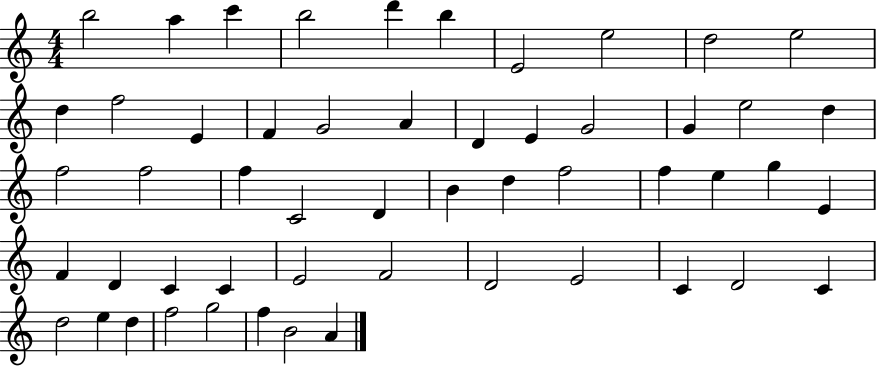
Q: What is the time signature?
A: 4/4